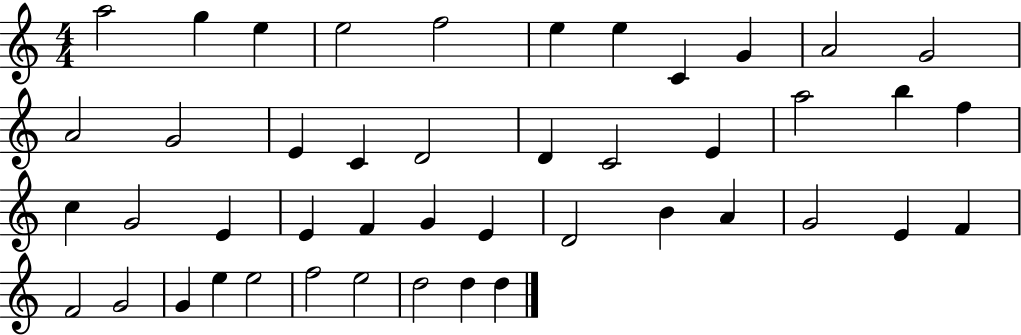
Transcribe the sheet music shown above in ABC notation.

X:1
T:
M:4/4
L:1/8
K:C
a4 g2 e2 | e4 f4 | e2 e2 C2 G2 | A4 G4 |
A4 G4 | E2 C2 D4 | D2 C4 E2 | a4 b2 f2 |
c2 G4 E2 | E2 F2 G2 E2 | D4 B2 A2 | G4 E2 F2 |
F4 G4 | G2 e2 e4 | f4 e4 | d4 d2 d2 |]